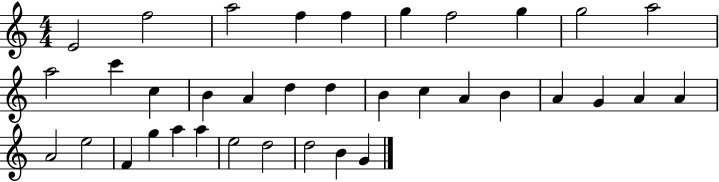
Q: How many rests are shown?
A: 0